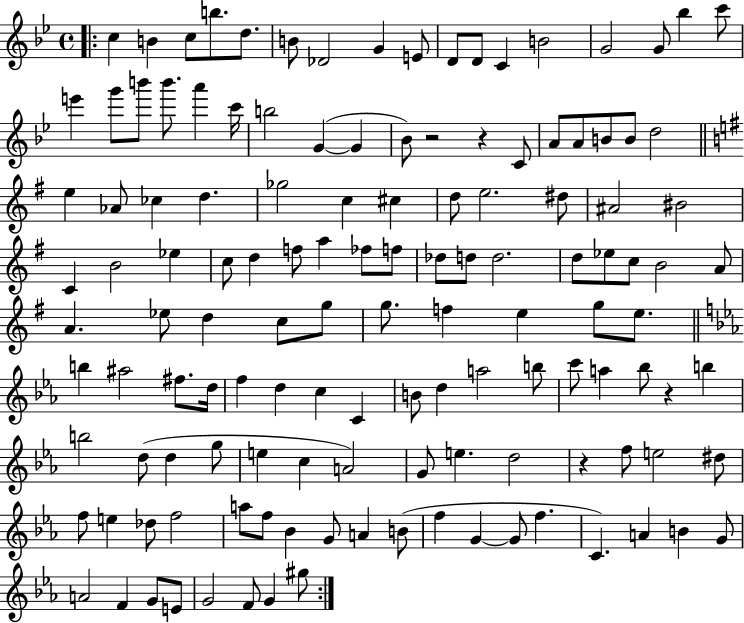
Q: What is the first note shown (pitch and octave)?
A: C5